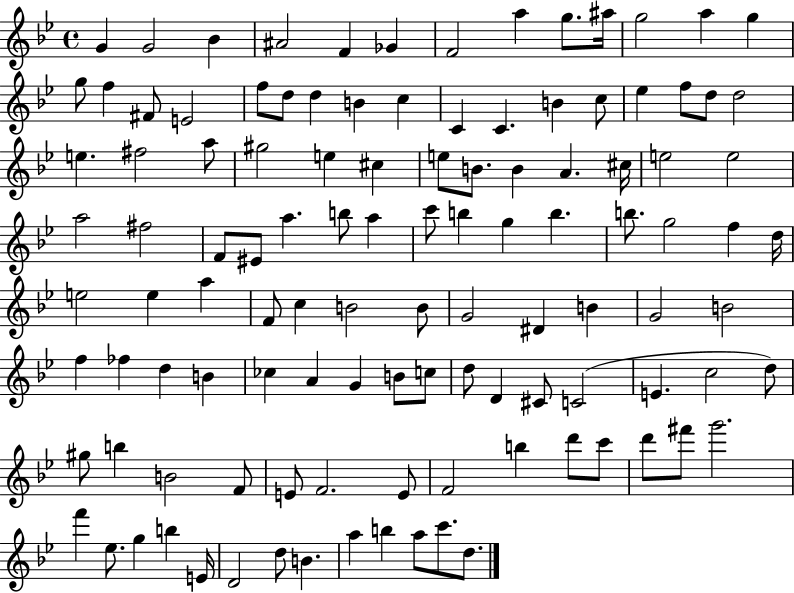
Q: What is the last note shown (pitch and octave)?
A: D5